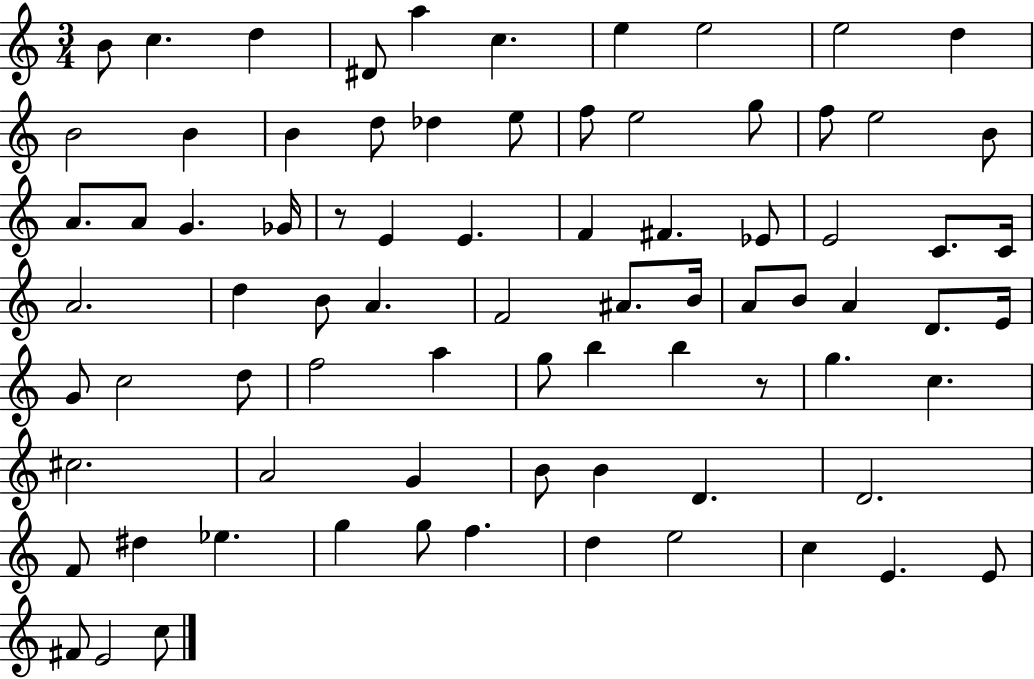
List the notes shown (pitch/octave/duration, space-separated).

B4/e C5/q. D5/q D#4/e A5/q C5/q. E5/q E5/h E5/h D5/q B4/h B4/q B4/q D5/e Db5/q E5/e F5/e E5/h G5/e F5/e E5/h B4/e A4/e. A4/e G4/q. Gb4/s R/e E4/q E4/q. F4/q F#4/q. Eb4/e E4/h C4/e. C4/s A4/h. D5/q B4/e A4/q. F4/h A#4/e. B4/s A4/e B4/e A4/q D4/e. E4/s G4/e C5/h D5/e F5/h A5/q G5/e B5/q B5/q R/e G5/q. C5/q. C#5/h. A4/h G4/q B4/e B4/q D4/q. D4/h. F4/e D#5/q Eb5/q. G5/q G5/e F5/q. D5/q E5/h C5/q E4/q. E4/e F#4/e E4/h C5/e